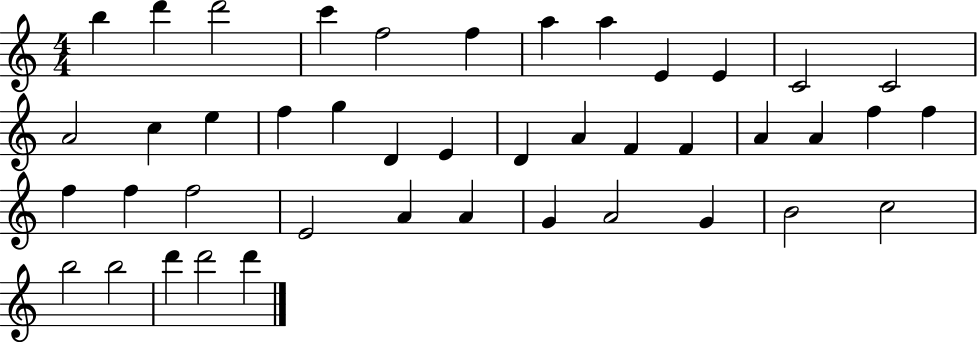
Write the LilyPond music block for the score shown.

{
  \clef treble
  \numericTimeSignature
  \time 4/4
  \key c \major
  b''4 d'''4 d'''2 | c'''4 f''2 f''4 | a''4 a''4 e'4 e'4 | c'2 c'2 | \break a'2 c''4 e''4 | f''4 g''4 d'4 e'4 | d'4 a'4 f'4 f'4 | a'4 a'4 f''4 f''4 | \break f''4 f''4 f''2 | e'2 a'4 a'4 | g'4 a'2 g'4 | b'2 c''2 | \break b''2 b''2 | d'''4 d'''2 d'''4 | \bar "|."
}